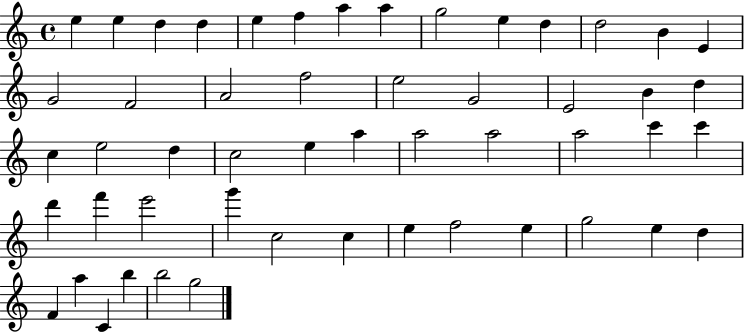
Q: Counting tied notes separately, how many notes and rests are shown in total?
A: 52